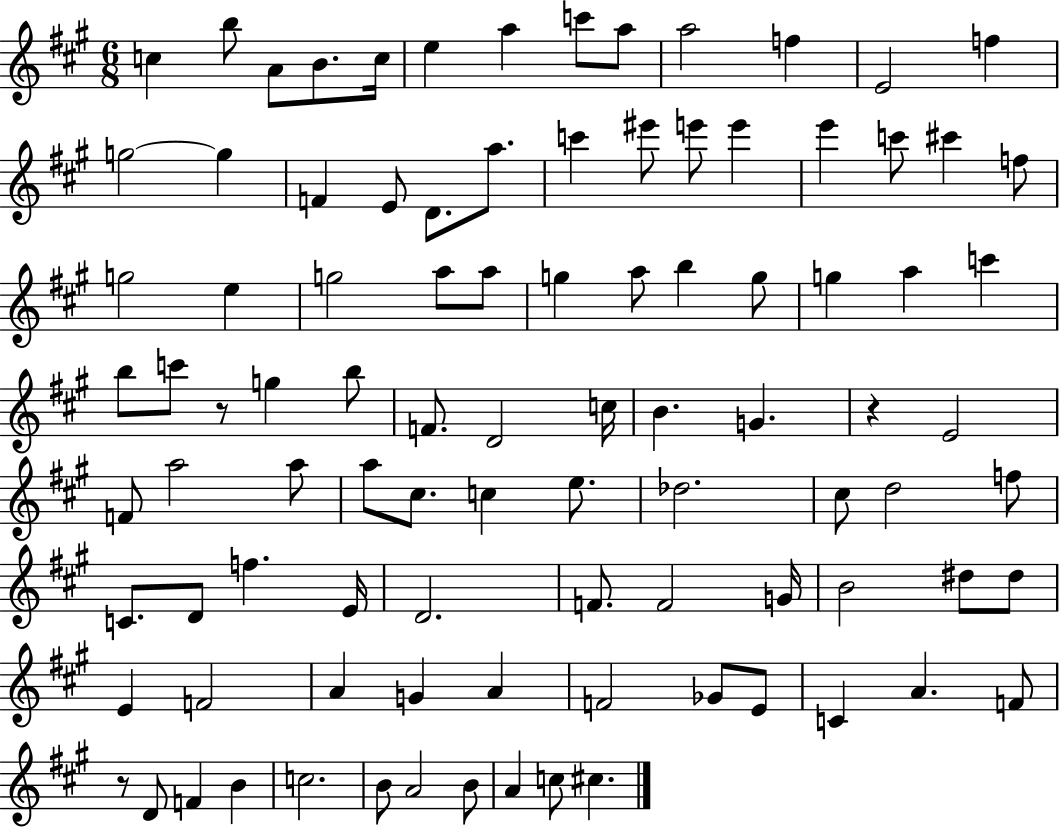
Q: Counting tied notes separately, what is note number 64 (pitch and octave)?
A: E4